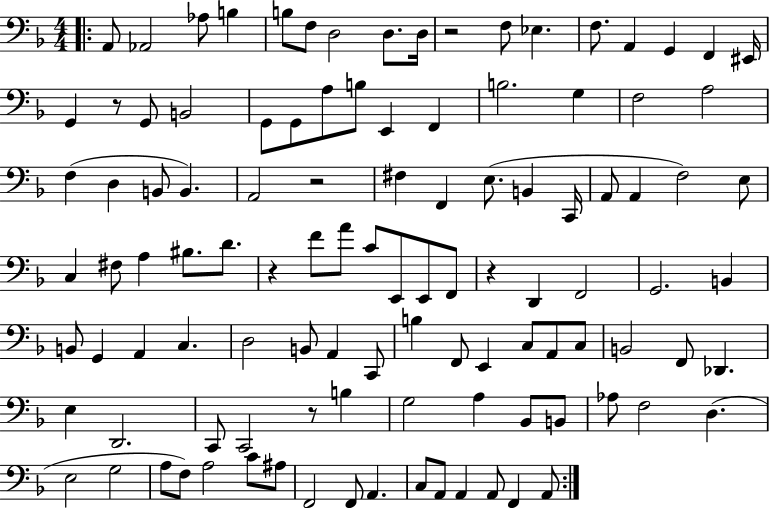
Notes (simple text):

A2/e Ab2/h Ab3/e B3/q B3/e F3/e D3/h D3/e. D3/s R/h F3/e Eb3/q. F3/e. A2/q G2/q F2/q E#2/s G2/q R/e G2/e B2/h G2/e G2/e A3/e B3/e E2/q F2/q B3/h. G3/q F3/h A3/h F3/q D3/q B2/e B2/q. A2/h R/h F#3/q F2/q E3/e. B2/q C2/s A2/e A2/q F3/h E3/e C3/q F#3/e A3/q B#3/e. D4/e. R/q F4/e A4/e C4/e E2/e E2/e F2/e R/q D2/q F2/h G2/h. B2/q B2/e G2/q A2/q C3/q. D3/h B2/e A2/q C2/e B3/q F2/e E2/q C3/e A2/e C3/e B2/h F2/e Db2/q. E3/q D2/h. C2/e C2/h R/e B3/q G3/h A3/q Bb2/e B2/e Ab3/e F3/h D3/q. E3/h G3/h A3/e F3/e A3/h C4/e A#3/e F2/h F2/e A2/q. C3/e A2/e A2/q A2/e F2/q A2/e